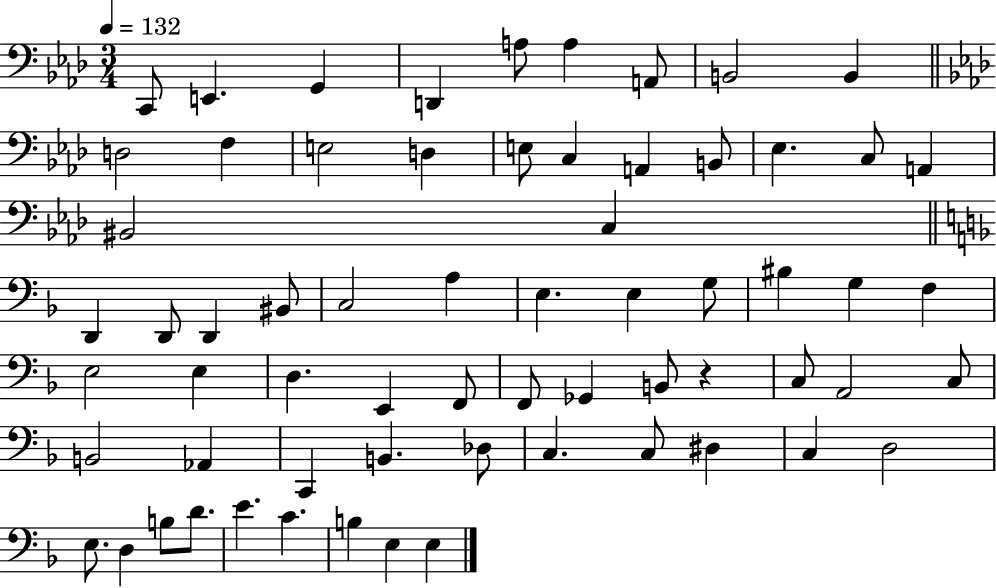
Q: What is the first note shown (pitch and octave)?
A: C2